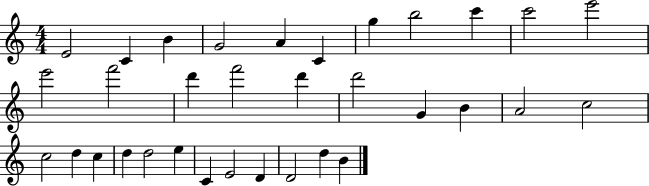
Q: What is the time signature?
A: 4/4